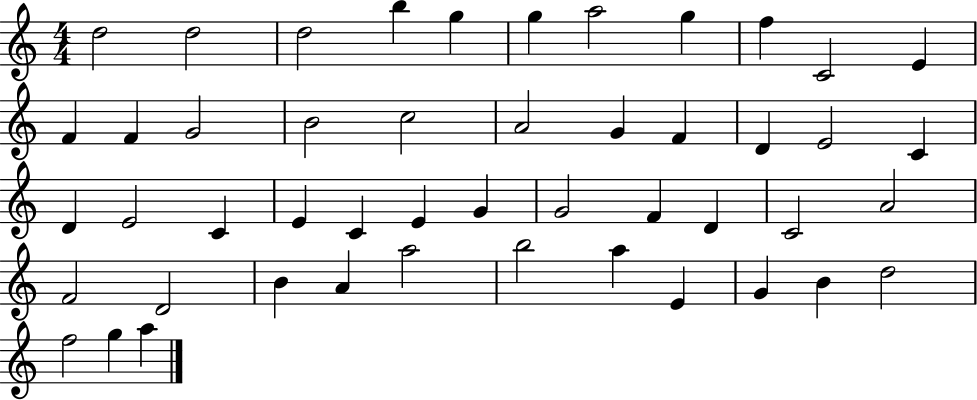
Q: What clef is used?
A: treble